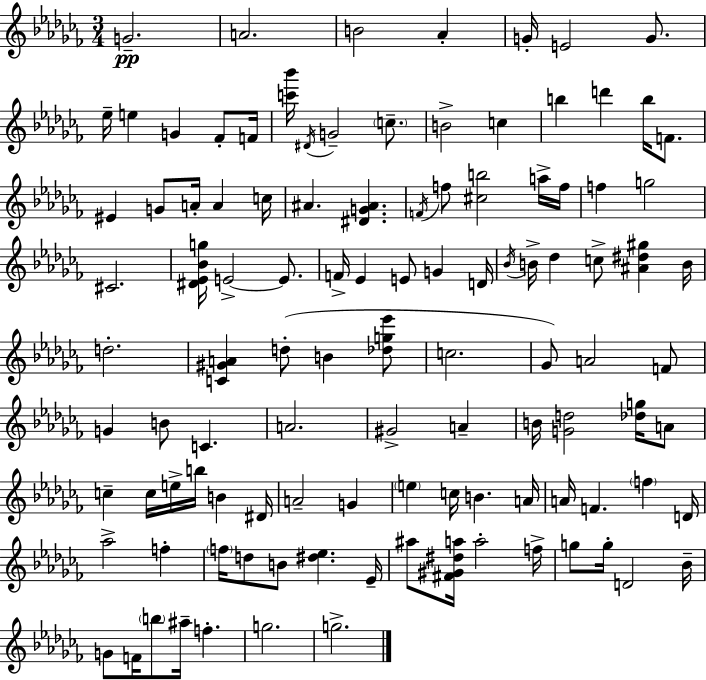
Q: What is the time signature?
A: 3/4